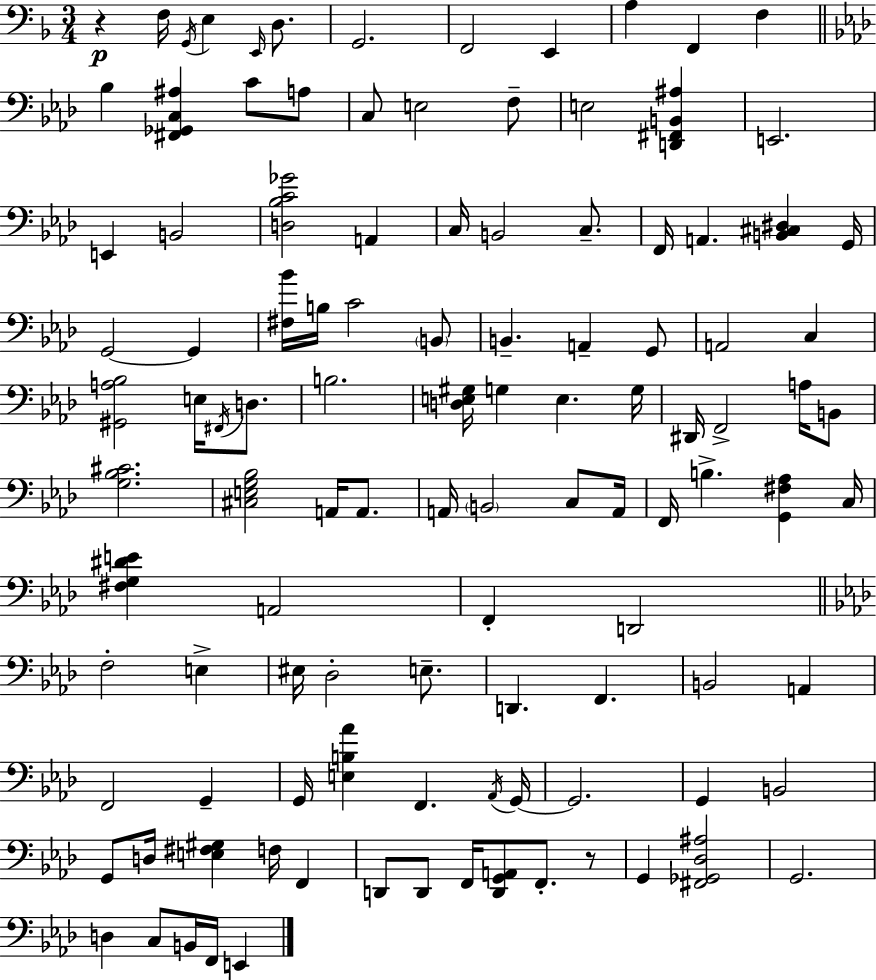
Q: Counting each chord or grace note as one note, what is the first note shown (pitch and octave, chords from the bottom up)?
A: F3